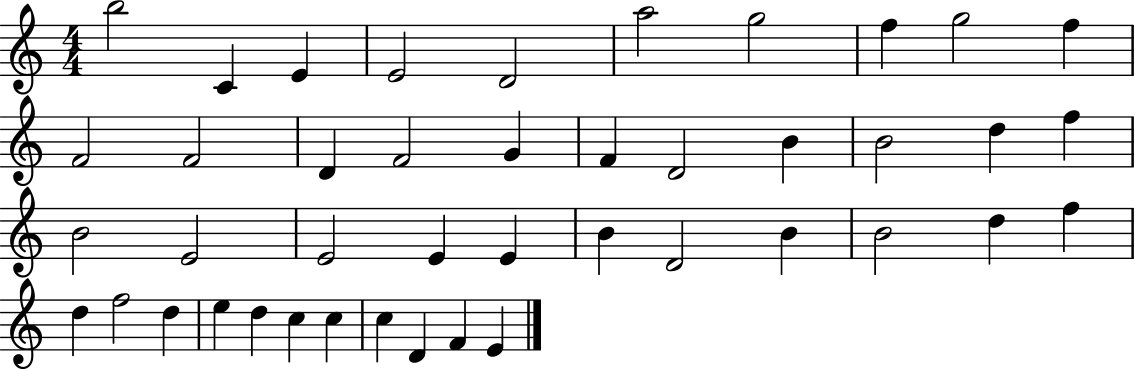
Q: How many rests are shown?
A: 0